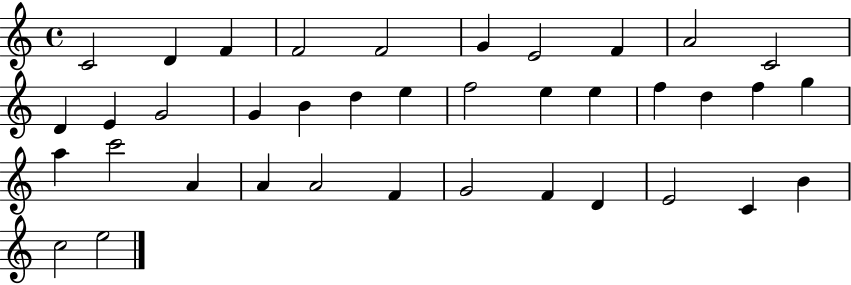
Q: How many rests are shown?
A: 0